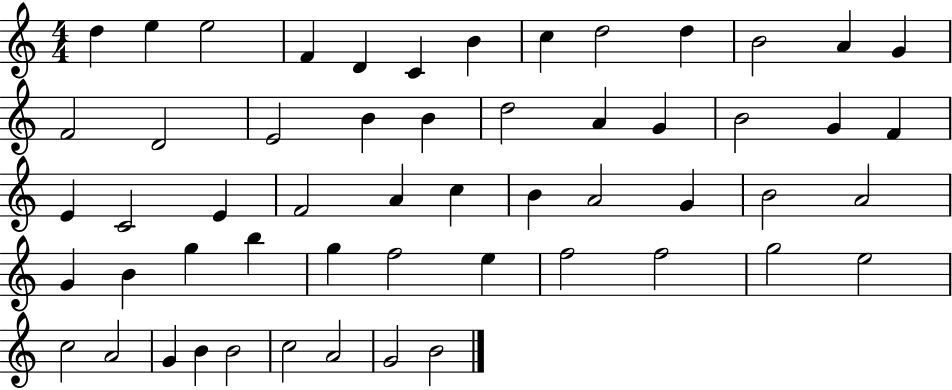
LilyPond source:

{
  \clef treble
  \numericTimeSignature
  \time 4/4
  \key c \major
  d''4 e''4 e''2 | f'4 d'4 c'4 b'4 | c''4 d''2 d''4 | b'2 a'4 g'4 | \break f'2 d'2 | e'2 b'4 b'4 | d''2 a'4 g'4 | b'2 g'4 f'4 | \break e'4 c'2 e'4 | f'2 a'4 c''4 | b'4 a'2 g'4 | b'2 a'2 | \break g'4 b'4 g''4 b''4 | g''4 f''2 e''4 | f''2 f''2 | g''2 e''2 | \break c''2 a'2 | g'4 b'4 b'2 | c''2 a'2 | g'2 b'2 | \break \bar "|."
}